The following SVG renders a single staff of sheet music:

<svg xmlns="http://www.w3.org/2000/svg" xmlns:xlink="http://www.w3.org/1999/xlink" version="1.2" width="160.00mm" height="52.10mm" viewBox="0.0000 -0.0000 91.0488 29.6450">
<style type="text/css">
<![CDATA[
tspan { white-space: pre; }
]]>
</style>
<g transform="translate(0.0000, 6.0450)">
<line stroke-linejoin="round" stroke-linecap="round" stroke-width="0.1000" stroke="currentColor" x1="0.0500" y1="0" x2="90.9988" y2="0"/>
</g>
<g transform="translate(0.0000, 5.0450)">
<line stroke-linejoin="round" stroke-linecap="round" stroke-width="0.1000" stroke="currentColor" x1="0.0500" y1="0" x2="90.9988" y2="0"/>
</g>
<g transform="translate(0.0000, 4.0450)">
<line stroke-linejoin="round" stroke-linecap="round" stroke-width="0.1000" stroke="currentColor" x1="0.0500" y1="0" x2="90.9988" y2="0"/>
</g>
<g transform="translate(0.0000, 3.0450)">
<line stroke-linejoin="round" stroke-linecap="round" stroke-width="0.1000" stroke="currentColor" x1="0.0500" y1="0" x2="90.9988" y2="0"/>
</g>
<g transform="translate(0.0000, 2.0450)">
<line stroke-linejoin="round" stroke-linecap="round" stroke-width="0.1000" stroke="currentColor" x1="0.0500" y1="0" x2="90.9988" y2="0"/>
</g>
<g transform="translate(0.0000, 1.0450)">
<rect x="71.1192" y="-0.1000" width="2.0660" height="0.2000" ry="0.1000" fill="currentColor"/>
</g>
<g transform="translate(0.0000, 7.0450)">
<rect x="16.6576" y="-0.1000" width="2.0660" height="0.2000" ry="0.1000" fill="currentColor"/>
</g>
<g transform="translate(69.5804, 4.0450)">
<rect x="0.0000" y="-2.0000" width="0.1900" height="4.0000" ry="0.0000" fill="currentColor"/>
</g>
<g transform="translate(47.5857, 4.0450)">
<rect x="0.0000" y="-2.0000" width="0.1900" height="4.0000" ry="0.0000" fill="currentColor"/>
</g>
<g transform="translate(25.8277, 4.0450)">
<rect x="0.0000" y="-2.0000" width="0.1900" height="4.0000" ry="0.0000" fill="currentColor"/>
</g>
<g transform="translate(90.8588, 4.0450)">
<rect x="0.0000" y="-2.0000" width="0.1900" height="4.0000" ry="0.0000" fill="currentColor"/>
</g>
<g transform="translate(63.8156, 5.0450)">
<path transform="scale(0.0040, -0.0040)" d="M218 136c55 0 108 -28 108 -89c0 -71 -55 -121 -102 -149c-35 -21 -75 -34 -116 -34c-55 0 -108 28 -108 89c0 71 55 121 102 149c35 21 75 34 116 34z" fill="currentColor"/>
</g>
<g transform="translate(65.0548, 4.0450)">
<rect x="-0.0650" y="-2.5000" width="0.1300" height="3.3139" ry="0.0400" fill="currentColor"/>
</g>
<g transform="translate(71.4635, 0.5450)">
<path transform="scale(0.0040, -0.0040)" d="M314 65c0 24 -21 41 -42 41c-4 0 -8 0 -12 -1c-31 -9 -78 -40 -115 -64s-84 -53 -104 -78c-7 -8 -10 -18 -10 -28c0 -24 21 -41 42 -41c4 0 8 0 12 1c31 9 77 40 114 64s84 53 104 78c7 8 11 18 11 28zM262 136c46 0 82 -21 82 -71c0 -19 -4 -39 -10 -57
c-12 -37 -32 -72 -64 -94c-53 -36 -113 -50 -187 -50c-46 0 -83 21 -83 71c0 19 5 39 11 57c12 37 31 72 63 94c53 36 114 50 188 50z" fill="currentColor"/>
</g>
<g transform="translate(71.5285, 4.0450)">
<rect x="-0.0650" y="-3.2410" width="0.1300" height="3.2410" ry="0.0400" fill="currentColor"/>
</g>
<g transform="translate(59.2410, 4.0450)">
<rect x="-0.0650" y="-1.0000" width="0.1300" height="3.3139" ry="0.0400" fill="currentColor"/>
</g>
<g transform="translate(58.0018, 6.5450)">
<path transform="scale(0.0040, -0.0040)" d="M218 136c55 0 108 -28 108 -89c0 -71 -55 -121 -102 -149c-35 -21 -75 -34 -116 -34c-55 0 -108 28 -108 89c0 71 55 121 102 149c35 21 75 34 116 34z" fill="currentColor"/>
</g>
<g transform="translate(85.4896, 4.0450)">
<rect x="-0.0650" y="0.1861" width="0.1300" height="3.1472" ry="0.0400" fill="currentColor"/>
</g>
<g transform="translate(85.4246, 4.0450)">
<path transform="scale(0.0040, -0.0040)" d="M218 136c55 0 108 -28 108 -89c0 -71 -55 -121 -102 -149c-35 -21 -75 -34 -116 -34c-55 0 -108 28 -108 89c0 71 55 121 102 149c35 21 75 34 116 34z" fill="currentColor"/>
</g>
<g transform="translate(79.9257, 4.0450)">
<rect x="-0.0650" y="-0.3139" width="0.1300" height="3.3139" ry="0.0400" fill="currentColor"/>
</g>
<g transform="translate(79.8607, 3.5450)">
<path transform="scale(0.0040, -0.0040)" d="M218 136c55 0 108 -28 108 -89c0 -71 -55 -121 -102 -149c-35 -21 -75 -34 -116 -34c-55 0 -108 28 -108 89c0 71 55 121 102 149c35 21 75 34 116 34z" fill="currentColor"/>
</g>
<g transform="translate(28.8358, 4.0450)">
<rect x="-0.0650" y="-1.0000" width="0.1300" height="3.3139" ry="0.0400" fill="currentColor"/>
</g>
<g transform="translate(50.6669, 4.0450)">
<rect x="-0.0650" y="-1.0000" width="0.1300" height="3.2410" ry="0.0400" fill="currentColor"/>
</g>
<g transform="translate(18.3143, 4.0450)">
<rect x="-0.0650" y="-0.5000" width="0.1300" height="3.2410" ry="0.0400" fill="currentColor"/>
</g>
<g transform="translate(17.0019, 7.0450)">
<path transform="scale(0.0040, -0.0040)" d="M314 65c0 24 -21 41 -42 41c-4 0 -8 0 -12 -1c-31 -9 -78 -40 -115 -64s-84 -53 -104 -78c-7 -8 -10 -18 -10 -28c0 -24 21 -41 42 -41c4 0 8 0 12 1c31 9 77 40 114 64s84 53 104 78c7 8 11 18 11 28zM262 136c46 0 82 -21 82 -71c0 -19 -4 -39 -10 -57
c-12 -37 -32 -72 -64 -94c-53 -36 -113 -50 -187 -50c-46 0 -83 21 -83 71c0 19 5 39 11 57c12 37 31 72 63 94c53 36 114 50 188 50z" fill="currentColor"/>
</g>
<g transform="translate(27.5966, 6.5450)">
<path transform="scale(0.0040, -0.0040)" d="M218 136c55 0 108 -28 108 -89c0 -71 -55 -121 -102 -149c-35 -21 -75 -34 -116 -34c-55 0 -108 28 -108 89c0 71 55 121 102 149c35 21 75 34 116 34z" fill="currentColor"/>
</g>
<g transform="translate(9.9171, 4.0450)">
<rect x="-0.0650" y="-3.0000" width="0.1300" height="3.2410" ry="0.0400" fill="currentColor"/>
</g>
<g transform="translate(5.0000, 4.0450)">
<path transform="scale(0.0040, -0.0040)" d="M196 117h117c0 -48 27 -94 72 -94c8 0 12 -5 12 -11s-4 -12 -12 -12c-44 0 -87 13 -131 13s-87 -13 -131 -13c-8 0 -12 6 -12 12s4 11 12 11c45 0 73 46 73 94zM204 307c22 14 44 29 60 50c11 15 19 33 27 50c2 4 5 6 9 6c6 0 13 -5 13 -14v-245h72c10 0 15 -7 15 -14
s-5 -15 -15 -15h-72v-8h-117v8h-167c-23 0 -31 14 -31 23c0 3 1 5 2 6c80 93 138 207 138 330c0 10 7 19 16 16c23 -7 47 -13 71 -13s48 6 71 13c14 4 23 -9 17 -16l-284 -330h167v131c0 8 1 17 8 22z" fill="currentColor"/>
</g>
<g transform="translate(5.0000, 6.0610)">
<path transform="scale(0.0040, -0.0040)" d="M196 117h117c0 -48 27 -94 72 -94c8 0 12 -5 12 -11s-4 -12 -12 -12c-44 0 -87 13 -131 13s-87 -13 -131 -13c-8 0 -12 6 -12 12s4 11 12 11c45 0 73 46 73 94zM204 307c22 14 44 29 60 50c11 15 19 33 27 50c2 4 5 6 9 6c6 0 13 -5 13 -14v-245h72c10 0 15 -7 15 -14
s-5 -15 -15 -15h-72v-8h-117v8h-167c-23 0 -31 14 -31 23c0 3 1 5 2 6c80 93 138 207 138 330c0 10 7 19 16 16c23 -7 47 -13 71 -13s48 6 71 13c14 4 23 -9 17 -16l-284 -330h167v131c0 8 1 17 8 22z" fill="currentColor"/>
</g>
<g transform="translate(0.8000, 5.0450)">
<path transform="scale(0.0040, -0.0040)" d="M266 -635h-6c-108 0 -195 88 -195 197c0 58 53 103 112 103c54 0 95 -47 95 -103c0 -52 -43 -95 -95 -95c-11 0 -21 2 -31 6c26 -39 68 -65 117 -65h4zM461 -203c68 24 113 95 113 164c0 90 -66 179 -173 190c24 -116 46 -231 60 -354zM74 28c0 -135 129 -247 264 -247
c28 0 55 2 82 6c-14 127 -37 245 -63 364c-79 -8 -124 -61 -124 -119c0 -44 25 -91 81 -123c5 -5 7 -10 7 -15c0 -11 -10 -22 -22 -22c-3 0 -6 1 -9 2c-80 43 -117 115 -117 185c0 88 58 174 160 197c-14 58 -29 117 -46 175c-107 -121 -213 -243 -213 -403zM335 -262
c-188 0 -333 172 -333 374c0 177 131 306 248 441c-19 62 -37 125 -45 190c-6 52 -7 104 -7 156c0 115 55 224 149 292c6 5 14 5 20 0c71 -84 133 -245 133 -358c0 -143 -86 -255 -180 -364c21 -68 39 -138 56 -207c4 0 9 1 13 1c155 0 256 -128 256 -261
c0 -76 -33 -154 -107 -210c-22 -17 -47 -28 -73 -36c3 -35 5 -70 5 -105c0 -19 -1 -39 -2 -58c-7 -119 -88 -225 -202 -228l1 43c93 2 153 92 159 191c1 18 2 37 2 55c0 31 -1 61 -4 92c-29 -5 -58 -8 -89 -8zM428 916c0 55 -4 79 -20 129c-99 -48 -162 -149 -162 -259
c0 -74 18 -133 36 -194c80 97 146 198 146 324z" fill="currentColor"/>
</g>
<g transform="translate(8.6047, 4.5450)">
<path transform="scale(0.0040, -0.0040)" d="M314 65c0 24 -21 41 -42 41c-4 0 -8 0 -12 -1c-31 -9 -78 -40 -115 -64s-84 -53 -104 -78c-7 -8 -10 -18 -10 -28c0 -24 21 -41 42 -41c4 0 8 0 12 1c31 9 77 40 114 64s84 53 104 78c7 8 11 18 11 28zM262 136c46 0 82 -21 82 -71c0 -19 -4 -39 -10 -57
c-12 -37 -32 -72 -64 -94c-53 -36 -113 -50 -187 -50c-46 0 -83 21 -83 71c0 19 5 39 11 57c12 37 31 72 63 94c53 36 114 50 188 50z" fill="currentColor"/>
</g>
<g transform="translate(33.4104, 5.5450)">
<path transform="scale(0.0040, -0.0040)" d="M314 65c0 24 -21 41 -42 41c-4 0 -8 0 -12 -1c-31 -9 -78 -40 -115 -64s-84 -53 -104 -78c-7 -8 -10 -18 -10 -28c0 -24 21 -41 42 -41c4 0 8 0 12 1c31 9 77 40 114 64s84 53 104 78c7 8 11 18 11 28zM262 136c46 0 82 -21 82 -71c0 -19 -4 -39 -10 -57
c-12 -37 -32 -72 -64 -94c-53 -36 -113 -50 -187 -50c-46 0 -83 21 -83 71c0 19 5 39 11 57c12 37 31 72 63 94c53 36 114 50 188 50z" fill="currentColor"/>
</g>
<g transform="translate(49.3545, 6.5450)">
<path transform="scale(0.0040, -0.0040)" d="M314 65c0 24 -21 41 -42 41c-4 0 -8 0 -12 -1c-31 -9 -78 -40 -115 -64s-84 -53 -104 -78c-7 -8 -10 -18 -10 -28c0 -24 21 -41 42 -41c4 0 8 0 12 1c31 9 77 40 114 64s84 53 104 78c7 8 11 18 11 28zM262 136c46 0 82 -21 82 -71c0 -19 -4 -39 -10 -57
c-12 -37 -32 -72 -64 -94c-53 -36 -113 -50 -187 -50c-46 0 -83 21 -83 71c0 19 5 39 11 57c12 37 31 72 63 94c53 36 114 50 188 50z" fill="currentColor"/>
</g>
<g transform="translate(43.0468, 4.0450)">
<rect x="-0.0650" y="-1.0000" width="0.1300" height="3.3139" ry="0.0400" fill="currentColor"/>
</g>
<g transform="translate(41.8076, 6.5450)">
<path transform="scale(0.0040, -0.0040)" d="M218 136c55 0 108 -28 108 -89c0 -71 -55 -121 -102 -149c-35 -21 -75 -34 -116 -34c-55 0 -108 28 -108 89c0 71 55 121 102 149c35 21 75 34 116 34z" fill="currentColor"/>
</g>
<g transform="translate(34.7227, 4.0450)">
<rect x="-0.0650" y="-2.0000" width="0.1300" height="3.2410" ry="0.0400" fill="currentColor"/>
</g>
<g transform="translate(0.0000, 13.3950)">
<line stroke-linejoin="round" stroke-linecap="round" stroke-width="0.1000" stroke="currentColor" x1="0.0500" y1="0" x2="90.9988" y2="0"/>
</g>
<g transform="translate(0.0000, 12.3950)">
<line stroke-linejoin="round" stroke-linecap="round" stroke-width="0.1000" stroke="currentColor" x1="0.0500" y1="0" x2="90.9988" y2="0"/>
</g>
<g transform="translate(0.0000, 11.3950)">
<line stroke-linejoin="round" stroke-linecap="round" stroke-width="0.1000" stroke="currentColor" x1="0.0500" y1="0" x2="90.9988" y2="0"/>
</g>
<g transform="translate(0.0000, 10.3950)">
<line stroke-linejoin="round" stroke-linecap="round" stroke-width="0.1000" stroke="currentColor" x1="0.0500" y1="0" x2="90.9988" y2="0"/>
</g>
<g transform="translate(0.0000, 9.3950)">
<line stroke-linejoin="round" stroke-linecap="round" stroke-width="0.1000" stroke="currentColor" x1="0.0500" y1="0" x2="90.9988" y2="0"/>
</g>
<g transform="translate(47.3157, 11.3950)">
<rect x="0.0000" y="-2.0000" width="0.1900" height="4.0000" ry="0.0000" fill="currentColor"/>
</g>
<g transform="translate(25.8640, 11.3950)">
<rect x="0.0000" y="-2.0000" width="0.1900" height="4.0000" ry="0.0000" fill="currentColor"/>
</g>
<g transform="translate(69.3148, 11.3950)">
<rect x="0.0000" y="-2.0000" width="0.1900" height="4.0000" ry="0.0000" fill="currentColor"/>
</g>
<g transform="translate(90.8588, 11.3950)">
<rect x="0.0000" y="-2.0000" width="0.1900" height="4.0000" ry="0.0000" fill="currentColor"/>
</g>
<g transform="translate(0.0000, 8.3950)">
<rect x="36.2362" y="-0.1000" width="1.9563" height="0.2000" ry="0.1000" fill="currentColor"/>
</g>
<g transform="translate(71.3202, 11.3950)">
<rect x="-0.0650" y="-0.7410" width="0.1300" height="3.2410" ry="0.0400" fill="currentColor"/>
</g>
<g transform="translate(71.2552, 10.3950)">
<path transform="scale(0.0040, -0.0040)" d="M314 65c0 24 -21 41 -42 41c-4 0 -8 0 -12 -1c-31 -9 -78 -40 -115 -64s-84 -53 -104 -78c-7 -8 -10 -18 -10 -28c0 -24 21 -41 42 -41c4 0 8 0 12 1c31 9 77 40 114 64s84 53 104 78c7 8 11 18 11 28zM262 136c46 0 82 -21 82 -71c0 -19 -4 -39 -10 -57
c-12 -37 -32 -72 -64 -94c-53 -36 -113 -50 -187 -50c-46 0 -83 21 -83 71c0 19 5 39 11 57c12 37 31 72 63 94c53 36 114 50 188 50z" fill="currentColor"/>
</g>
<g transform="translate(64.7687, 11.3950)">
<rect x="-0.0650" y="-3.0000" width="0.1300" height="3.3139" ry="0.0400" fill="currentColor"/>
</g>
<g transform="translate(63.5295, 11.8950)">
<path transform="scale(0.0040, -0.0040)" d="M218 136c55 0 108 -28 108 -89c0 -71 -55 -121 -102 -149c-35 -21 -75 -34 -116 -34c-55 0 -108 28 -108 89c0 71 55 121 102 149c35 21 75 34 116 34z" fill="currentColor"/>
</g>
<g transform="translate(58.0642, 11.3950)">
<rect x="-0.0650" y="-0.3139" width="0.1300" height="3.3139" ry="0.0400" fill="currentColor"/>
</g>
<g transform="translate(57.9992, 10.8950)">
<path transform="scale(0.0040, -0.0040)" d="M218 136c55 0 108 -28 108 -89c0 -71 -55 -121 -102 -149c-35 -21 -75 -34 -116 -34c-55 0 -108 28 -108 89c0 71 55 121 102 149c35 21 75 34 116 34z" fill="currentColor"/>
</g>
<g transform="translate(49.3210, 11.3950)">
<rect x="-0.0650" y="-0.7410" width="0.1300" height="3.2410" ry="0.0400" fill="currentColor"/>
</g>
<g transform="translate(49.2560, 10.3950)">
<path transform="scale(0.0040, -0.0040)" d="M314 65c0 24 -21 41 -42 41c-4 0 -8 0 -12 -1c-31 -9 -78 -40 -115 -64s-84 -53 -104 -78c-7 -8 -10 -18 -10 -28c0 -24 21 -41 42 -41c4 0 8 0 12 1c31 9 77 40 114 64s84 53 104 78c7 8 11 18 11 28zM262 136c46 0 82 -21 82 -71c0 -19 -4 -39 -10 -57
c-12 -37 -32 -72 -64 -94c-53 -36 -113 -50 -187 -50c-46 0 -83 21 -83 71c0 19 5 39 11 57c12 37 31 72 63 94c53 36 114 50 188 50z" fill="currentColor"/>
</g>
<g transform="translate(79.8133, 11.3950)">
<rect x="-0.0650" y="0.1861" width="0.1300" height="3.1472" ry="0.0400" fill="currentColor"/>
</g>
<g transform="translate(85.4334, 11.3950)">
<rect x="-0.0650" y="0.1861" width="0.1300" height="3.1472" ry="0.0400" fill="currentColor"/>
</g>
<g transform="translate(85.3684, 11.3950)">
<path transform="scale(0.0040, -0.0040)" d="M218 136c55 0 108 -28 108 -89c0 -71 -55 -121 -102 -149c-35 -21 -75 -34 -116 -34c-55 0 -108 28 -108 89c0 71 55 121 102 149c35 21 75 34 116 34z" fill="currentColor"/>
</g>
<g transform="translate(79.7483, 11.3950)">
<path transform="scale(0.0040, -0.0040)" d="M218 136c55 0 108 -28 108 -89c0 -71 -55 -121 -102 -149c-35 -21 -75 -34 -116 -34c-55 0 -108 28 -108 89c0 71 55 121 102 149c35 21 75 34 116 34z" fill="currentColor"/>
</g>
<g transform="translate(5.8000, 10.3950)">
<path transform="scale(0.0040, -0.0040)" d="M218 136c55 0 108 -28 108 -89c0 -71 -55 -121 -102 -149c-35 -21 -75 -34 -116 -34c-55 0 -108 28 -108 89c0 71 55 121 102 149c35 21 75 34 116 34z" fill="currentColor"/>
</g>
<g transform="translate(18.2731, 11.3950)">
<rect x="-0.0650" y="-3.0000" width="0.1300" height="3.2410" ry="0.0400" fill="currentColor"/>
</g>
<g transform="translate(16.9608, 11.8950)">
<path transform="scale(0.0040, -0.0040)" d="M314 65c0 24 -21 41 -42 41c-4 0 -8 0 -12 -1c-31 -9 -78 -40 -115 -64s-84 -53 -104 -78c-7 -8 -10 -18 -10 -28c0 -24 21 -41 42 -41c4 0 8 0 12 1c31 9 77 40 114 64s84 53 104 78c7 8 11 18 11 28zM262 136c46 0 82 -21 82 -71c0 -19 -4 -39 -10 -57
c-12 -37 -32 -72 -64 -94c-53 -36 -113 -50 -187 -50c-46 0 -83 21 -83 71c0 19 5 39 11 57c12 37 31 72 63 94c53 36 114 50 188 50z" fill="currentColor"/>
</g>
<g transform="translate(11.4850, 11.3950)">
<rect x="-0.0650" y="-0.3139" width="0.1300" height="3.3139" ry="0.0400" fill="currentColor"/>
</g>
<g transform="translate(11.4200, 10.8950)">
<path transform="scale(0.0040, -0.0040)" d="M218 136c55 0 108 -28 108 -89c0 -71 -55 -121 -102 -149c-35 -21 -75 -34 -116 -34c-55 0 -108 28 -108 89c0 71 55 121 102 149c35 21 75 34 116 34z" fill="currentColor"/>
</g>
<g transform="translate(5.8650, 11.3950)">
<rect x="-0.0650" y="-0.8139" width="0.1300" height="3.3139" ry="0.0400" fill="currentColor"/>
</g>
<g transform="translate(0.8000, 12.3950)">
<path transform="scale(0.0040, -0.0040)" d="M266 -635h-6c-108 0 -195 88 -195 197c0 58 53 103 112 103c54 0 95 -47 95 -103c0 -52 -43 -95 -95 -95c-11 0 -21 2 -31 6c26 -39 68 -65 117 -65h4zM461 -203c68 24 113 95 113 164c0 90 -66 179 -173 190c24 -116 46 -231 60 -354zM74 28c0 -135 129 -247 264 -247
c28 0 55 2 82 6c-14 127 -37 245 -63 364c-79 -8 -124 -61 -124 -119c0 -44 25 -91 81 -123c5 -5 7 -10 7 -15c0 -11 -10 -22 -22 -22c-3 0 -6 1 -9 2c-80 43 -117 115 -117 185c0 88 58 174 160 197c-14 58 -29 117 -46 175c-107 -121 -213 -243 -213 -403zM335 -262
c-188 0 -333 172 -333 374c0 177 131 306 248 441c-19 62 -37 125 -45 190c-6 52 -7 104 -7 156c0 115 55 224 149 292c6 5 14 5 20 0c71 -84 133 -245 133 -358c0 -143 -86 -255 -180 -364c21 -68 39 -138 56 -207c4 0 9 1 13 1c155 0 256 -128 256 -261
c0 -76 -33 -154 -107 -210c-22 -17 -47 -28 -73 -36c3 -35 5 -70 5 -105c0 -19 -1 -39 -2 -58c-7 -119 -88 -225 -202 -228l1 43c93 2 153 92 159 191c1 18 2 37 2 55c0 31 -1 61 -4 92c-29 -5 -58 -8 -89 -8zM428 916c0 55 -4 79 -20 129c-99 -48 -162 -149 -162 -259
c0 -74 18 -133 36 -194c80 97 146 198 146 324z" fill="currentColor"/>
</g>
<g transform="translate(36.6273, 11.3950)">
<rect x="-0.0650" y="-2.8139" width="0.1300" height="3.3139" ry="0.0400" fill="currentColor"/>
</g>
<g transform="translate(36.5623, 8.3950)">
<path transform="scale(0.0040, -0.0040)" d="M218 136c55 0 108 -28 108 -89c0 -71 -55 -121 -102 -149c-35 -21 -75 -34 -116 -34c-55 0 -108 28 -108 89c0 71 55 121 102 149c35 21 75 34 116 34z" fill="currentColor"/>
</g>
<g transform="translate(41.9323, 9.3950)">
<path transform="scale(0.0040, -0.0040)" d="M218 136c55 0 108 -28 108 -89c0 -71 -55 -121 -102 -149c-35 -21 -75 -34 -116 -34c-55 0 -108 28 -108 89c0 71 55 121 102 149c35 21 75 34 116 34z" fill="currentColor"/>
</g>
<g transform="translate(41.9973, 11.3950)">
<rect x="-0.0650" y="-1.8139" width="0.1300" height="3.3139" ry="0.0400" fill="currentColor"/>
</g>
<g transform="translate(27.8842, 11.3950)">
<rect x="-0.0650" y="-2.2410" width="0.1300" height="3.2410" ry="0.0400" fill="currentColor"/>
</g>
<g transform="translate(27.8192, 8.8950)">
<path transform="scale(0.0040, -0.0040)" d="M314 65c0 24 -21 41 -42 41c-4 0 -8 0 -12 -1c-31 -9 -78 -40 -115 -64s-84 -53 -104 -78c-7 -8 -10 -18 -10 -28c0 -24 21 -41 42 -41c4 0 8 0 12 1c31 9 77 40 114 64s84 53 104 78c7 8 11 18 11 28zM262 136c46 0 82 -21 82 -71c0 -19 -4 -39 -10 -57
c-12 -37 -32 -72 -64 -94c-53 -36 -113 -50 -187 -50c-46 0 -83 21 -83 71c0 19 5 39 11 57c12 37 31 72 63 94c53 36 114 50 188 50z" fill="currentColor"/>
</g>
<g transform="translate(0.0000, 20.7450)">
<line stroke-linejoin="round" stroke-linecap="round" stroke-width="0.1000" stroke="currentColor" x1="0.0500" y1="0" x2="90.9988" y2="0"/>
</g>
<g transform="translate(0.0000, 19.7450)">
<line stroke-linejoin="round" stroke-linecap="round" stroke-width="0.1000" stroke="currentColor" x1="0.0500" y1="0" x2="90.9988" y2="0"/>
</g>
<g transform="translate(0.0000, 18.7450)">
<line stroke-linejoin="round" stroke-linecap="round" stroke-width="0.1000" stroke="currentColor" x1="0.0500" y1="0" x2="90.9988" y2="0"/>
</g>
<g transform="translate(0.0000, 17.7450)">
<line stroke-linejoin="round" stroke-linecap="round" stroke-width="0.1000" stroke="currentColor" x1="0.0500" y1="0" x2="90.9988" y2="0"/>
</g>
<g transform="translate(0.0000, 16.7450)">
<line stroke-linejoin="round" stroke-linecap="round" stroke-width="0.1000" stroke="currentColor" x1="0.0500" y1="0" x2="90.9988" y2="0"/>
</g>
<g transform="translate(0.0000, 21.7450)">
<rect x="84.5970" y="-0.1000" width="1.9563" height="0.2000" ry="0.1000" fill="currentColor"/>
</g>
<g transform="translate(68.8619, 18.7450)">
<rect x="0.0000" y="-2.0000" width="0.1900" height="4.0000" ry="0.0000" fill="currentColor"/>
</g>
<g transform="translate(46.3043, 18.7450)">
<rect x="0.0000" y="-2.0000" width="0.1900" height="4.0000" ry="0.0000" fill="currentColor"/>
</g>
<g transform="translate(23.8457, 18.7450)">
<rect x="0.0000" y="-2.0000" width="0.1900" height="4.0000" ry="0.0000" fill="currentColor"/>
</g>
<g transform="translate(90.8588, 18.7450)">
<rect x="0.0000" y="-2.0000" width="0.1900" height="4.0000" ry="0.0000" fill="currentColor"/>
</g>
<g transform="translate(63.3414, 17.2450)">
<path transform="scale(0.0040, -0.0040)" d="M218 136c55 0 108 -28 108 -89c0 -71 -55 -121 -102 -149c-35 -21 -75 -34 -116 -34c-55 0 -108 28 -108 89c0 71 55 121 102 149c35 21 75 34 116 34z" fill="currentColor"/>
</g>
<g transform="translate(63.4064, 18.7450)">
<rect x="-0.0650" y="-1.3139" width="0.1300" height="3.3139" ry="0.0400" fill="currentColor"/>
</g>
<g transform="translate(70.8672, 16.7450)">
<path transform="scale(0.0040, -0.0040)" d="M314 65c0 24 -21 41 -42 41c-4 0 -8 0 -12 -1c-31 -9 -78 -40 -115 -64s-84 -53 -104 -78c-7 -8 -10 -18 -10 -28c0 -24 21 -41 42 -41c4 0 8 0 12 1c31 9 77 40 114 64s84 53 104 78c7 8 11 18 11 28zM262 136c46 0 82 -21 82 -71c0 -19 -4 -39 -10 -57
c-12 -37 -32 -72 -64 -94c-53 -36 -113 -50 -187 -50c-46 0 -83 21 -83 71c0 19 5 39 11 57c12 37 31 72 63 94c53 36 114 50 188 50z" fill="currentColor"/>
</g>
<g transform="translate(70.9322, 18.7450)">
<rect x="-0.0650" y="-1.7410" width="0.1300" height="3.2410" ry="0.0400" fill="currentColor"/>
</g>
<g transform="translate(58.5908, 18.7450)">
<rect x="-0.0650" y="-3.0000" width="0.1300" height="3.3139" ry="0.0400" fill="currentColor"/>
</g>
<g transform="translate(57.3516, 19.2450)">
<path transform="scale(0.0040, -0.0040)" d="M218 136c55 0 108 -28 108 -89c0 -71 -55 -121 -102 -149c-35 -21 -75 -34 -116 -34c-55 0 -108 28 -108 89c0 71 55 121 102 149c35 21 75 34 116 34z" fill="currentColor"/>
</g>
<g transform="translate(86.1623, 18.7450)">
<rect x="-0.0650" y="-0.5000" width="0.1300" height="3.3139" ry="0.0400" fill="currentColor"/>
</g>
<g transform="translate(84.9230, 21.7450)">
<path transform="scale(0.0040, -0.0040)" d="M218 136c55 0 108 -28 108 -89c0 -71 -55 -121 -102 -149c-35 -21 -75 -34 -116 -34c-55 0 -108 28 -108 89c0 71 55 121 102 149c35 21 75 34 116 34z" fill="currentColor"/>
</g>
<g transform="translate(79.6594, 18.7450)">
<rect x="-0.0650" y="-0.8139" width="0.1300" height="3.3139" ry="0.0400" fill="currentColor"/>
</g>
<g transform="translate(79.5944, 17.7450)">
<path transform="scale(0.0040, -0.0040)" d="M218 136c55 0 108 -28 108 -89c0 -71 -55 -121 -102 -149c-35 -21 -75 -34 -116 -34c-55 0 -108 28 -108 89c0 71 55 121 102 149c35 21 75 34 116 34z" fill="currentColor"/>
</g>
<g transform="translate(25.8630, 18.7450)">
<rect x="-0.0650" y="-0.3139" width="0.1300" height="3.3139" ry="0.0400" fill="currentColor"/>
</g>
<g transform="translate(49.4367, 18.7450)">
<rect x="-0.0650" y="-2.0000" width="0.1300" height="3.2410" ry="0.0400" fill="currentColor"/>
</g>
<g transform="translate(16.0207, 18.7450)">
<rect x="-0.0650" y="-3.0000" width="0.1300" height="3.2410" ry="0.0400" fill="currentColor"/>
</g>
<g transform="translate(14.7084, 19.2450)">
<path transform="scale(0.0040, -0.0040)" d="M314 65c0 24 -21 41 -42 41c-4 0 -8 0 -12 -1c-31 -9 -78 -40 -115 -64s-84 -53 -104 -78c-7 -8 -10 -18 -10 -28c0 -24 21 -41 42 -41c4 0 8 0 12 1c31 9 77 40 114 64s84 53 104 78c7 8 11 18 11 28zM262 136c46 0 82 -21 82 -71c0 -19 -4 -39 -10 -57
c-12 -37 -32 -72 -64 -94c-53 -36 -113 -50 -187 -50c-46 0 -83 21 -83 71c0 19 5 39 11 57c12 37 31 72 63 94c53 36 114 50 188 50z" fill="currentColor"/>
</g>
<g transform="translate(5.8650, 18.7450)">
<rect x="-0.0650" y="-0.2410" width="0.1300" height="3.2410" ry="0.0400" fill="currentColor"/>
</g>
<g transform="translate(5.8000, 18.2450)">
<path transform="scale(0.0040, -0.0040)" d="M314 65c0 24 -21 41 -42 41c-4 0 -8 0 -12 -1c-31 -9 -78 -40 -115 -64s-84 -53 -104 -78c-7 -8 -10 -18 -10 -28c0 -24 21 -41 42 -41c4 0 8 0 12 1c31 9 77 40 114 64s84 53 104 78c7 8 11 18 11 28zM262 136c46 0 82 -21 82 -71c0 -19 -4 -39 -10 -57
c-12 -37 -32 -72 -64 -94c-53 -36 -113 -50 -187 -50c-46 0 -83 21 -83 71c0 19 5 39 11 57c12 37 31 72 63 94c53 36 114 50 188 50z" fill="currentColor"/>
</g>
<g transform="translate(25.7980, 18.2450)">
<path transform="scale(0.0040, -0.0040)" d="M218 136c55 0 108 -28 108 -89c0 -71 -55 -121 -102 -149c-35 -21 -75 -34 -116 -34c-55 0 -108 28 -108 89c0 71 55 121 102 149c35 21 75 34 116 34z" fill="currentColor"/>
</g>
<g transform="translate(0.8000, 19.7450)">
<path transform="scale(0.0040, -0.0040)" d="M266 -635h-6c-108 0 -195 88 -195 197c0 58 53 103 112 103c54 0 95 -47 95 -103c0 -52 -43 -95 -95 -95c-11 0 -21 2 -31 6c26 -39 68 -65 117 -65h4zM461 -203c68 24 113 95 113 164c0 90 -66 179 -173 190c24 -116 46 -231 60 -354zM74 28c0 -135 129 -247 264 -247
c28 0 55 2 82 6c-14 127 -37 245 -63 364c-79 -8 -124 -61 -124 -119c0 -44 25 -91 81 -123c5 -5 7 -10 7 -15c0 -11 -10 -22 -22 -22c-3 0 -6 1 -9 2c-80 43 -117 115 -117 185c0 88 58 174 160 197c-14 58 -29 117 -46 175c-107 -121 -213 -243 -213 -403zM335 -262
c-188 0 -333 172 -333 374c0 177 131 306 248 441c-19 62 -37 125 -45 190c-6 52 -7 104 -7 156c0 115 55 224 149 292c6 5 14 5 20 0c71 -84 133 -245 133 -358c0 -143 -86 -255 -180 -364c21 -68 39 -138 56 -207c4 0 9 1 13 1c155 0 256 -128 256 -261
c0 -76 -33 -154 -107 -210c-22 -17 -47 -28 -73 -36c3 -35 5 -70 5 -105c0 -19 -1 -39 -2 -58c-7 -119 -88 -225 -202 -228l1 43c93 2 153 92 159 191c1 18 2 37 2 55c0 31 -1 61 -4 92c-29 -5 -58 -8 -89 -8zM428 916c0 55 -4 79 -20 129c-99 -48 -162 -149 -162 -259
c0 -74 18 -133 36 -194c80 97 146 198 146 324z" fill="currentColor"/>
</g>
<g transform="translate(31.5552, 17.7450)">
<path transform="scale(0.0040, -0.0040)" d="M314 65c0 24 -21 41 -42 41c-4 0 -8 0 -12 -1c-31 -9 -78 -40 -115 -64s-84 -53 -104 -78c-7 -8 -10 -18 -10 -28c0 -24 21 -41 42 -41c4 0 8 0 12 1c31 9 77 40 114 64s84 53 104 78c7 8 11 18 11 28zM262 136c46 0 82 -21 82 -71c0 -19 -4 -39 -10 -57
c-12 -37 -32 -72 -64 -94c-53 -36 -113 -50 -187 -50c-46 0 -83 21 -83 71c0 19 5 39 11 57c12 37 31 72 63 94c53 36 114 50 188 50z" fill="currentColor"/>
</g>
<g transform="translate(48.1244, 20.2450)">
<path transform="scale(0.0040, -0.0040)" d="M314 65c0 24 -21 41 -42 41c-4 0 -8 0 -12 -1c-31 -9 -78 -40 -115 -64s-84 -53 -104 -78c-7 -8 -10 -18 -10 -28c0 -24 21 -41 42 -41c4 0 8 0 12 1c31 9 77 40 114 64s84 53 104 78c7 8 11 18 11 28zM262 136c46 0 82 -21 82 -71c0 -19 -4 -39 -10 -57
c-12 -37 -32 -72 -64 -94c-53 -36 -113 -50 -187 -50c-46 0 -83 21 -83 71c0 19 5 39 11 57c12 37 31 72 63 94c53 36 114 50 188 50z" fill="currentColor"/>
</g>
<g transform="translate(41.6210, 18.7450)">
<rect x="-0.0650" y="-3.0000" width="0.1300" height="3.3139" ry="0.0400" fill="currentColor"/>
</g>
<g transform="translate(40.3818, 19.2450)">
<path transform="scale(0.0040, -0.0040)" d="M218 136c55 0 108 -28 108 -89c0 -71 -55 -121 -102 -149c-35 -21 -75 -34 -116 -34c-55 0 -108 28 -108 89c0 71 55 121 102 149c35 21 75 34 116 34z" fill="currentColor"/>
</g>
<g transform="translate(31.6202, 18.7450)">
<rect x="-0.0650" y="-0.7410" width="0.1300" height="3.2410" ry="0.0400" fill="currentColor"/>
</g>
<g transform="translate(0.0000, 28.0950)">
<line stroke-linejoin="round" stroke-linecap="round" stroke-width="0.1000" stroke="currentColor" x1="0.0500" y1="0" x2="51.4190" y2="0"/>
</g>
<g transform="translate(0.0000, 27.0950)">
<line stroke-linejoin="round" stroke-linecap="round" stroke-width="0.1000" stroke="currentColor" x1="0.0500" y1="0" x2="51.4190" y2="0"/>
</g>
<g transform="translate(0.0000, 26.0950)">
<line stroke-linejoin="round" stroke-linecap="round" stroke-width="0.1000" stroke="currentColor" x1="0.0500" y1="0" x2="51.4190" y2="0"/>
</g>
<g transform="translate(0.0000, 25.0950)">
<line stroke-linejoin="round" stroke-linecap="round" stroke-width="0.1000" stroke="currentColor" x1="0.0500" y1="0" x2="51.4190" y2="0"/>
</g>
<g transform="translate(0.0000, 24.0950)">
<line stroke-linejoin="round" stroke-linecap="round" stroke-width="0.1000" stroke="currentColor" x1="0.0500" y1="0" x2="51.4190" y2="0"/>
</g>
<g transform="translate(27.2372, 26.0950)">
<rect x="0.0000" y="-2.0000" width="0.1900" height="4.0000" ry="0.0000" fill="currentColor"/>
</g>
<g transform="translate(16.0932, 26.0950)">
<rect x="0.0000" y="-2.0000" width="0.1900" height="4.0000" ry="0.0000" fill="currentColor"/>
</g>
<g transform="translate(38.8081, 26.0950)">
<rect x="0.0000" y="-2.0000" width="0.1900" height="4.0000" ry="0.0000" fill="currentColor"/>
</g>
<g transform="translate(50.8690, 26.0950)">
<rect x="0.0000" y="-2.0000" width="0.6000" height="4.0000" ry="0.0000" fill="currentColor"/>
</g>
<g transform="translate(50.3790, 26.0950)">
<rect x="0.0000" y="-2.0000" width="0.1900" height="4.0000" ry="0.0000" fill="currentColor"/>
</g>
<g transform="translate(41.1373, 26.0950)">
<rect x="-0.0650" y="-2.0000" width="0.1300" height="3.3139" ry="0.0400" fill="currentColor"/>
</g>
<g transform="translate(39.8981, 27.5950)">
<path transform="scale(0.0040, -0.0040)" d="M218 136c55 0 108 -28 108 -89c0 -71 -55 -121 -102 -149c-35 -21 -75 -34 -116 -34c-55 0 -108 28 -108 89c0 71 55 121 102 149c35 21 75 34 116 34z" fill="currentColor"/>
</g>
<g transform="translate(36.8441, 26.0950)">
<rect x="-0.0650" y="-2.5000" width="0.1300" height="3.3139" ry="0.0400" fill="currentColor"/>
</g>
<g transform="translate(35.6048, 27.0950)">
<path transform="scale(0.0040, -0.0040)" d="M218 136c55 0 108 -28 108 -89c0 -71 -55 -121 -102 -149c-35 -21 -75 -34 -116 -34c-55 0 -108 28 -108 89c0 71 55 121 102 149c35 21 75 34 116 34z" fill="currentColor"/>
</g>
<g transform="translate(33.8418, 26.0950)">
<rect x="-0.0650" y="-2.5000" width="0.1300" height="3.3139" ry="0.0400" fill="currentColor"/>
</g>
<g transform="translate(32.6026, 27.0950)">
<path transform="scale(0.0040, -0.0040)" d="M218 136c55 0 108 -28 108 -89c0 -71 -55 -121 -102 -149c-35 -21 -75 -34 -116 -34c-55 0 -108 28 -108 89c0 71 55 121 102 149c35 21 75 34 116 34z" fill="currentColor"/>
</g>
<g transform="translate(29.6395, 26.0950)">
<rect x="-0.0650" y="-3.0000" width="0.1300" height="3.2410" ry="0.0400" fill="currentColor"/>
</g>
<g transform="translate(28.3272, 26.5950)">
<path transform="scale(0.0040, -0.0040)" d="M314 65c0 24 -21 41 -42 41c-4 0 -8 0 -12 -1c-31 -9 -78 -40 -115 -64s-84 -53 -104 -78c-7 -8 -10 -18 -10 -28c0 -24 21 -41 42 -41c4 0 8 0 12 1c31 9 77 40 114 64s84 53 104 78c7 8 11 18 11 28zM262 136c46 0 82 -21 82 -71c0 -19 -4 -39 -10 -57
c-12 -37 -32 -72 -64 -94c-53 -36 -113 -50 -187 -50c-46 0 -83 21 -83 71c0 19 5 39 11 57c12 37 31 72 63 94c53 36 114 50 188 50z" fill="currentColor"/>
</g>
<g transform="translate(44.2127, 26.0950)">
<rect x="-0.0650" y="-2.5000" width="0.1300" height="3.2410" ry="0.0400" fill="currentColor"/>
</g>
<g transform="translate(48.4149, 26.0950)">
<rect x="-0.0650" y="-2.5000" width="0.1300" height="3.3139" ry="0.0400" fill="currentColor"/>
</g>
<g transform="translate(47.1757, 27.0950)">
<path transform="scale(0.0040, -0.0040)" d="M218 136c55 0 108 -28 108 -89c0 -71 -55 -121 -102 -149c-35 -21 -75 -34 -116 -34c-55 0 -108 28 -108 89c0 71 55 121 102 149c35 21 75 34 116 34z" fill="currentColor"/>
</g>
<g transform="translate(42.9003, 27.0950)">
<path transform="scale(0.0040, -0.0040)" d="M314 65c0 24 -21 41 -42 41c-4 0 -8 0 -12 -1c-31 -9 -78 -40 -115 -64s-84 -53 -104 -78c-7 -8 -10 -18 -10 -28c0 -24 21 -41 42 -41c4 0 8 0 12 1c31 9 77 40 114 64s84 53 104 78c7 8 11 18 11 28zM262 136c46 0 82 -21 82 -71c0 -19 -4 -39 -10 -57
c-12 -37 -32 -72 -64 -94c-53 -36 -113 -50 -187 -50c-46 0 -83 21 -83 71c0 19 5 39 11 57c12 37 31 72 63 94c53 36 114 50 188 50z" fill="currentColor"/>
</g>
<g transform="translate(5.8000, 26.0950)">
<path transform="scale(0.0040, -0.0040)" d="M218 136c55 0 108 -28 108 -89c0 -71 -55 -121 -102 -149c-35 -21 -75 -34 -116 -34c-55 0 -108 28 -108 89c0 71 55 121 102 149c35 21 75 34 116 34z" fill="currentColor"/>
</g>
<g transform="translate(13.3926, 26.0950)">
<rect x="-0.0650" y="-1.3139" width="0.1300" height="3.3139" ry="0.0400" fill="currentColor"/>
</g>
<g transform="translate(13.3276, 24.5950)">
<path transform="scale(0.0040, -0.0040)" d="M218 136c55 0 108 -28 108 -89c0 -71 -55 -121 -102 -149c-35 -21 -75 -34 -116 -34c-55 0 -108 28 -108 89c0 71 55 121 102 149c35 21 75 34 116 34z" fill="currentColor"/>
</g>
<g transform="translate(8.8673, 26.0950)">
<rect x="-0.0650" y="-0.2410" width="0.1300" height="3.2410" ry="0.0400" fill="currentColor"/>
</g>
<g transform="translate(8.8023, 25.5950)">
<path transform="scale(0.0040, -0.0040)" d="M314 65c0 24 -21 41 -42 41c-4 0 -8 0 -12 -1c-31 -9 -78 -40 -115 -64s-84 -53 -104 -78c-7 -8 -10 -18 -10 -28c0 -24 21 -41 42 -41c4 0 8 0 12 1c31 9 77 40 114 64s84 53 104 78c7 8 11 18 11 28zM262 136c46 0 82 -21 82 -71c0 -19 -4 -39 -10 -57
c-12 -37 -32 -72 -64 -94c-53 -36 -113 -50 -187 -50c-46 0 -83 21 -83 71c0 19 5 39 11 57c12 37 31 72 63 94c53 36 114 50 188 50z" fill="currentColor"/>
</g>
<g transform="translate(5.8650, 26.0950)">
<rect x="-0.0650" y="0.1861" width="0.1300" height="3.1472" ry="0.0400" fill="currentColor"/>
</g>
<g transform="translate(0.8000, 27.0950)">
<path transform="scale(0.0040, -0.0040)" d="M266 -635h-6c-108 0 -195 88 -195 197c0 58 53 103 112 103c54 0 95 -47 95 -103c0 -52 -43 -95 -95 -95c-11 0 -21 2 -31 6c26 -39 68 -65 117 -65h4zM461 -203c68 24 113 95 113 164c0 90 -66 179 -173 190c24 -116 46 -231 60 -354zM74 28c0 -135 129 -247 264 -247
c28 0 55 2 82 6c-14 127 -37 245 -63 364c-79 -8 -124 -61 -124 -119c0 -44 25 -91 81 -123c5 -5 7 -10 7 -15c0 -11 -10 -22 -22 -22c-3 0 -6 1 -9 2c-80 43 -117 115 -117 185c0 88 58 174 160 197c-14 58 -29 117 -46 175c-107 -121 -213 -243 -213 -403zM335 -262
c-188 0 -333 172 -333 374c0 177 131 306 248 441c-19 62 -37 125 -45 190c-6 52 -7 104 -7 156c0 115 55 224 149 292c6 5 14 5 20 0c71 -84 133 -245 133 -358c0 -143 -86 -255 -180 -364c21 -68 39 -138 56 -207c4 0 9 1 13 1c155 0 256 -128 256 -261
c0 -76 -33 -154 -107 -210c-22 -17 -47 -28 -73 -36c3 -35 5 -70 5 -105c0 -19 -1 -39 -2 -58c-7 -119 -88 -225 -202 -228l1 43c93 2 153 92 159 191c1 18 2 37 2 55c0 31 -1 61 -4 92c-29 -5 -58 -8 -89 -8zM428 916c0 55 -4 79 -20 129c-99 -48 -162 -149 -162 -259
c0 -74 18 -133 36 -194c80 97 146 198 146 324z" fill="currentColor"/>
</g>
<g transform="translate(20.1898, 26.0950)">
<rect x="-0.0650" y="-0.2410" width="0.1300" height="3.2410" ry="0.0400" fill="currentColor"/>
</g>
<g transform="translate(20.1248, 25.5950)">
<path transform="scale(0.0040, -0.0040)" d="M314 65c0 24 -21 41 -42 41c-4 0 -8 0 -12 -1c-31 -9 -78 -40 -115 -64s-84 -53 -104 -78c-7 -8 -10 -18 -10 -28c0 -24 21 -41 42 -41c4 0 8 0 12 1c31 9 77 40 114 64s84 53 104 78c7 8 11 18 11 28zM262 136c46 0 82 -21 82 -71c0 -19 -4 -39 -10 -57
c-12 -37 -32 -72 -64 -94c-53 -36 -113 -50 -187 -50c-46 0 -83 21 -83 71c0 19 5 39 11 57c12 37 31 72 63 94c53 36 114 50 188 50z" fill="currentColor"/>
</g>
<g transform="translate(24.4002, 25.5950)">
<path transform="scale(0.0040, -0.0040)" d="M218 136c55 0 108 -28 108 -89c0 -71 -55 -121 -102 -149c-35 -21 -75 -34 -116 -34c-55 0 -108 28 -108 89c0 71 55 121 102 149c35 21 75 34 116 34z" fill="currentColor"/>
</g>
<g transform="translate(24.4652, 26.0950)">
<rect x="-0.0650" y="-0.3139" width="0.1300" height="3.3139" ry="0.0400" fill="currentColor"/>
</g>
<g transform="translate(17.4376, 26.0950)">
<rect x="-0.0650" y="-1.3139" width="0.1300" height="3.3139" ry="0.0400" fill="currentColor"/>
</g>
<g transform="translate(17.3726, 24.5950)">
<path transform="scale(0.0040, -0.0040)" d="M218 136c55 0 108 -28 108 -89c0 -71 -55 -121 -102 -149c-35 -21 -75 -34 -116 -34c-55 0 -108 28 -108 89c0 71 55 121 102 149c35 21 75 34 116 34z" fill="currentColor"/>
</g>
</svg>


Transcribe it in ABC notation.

X:1
T:
M:4/4
L:1/8
K:C
A4 C4 | D2 F4 D2 | D4 D2 G2 | b4 c2 B2 |
d2 c2 A4 | g4 a2 f2 | d4 c2 A2 | d4 B2 B2 |
c4 A4 | c2 d4 A2 | F4 A2 e2 | f4 d2 C2 |
B2 c4 e2 | e2 c4 c2 | A4 G2 G2 | F2 G4 G2 |]